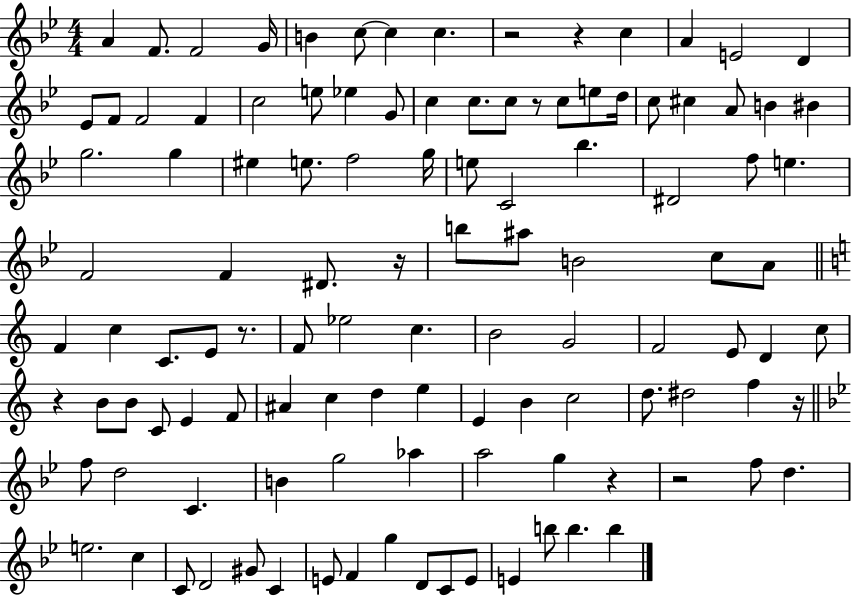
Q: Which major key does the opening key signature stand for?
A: Bb major